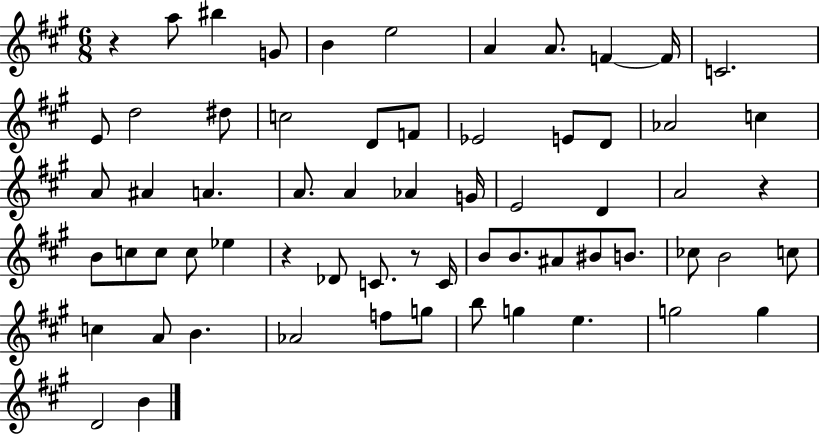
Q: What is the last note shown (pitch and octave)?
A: B4